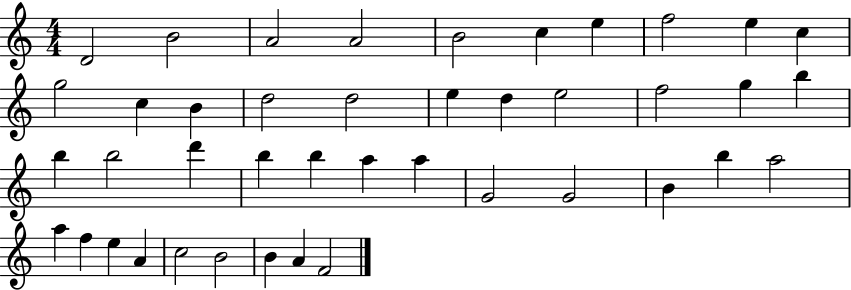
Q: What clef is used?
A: treble